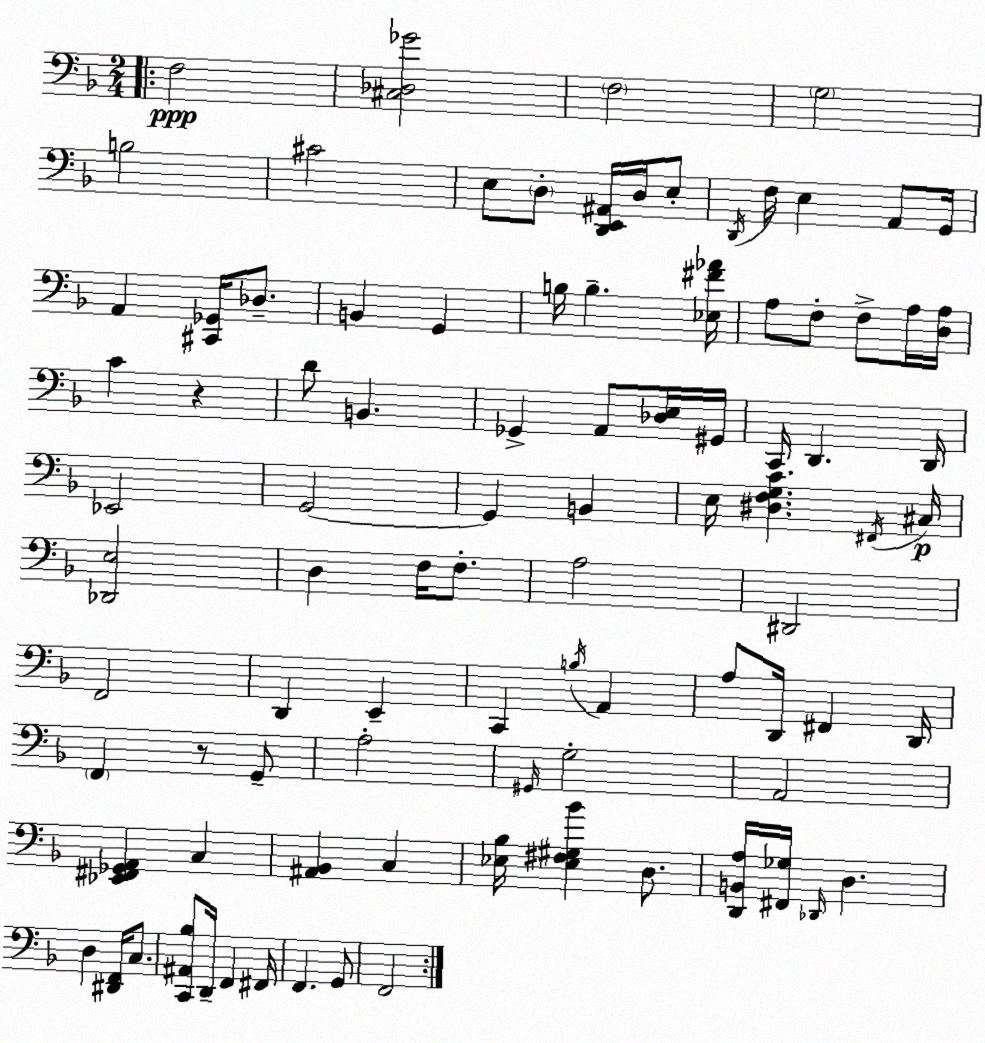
X:1
T:
M:2/4
L:1/8
K:F clef=bass
|: !ppp!F,4 | [^C,_D,_G]4 | F,4 | G,4 |
=B,4 | ^C4 | E, .D, [D,,E,,^A,,]/2 D,/2 .E, | {/D,,/2} F,/2 E,2 A,, G,,/2 |
A,,2 [^C,,_G,,]/2 !tenuto!_D,3/2 | =B,,2 G,,2 | =B,/2 !tenuto!=B,3 [_E,^F_A]/2 | A, .F, !accent!F, A,/2 [D,A,]/2 |
C2 z2 | D =B,,3 | !accent!_G,,2 A,, [_D,E,]/2 ^G,,/2 | C,,/2 D,,3 D,,/2 |
_E,,4 | G,,4- | G,,2 =B,,2 | E,/2 [^D,F,G,C]3 {/^F,,/2} !p!^C,/2 |
[_D,,E,]4 | D,2 F,/2 .F,3/2 | A,4 | ^D,,4 |
F,,4 | D,,2 !tenuto!E,,2 | C,,2 {/=B,/2} A,,2 | A, D,,/2 ^F,,2 D,,/2 |
F,,2 z !tenuto!G,, | .A,4 | {^G,,/2} .=G,4 | A,,4 |
[_E,,^F,,_G,,A,,]2 C,2 | [^A,,B,,]2 C,2 | [_E,B,]/2 [_E,^F,^G,B]2 D,3/2 | [D,,=B,,A,]/2 [^F,,_G,]/2 {_D,,/2} =D,3 |
D,2 [^D,,F,,]/2 C,3/2 | [C,,^A,,B,] !tenuto!D,,/2 F,,2 ^F,,/2 | F,,3 G,, | F,,4 :|